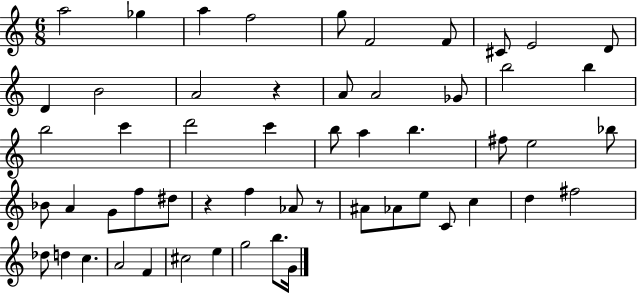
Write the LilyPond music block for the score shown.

{
  \clef treble
  \numericTimeSignature
  \time 6/8
  \key c \major
  a''2 ges''4 | a''4 f''2 | g''8 f'2 f'8 | cis'8 e'2 d'8 | \break d'4 b'2 | a'2 r4 | a'8 a'2 ges'8 | b''2 b''4 | \break b''2 c'''4 | d'''2 c'''4 | b''8 a''4 b''4. | fis''8 e''2 bes''8 | \break bes'8 a'4 g'8 f''8 dis''8 | r4 f''4 aes'8 r8 | ais'8 aes'8 e''8 c'8 c''4 | d''4 fis''2 | \break des''8 d''4 c''4. | a'2 f'4 | cis''2 e''4 | g''2 b''8. g'16 | \break \bar "|."
}